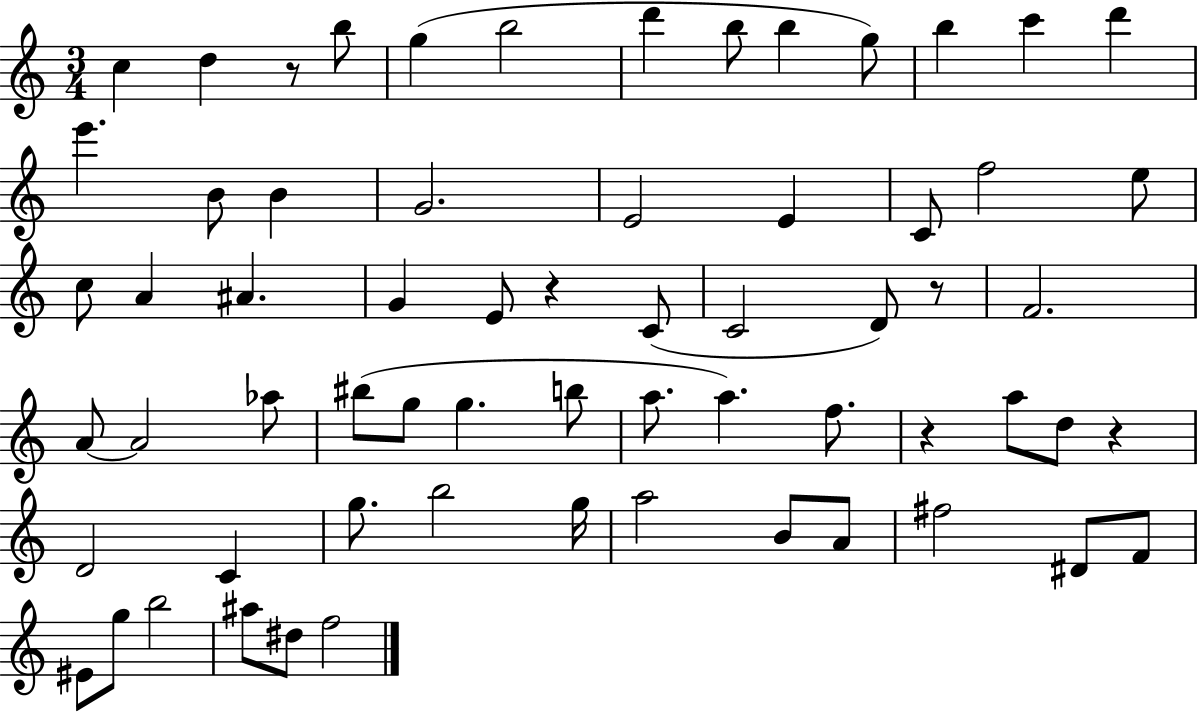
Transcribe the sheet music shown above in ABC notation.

X:1
T:
M:3/4
L:1/8
K:C
c2 d2 z b | (g2 b4 | d'2 b b2 g) | b2 c'2 d'2 |
e'3 B B2 | G6 | E4 E2 | C f4 e |
c A2 ^A3 | G2 E z2 (C | C4 D) z | F6 |
A- A4 _a | (^b g g3 =b | a3/2 a3) f3/2 | z2 a d z2 |
D4 C2 | g3/2 b4 g/2 | a4 B A | ^f4 ^D =F |
^E g b4 | ^a ^d f4 |]